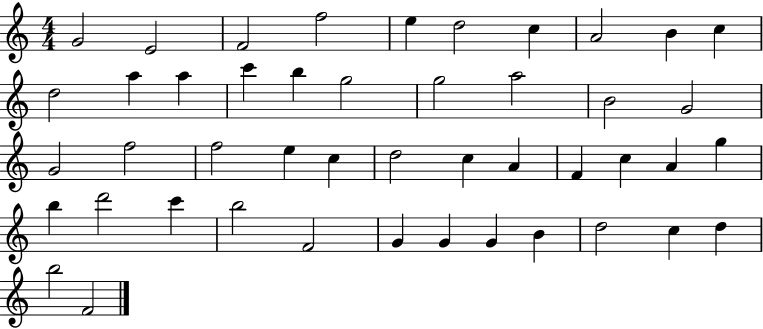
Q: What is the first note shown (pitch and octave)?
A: G4